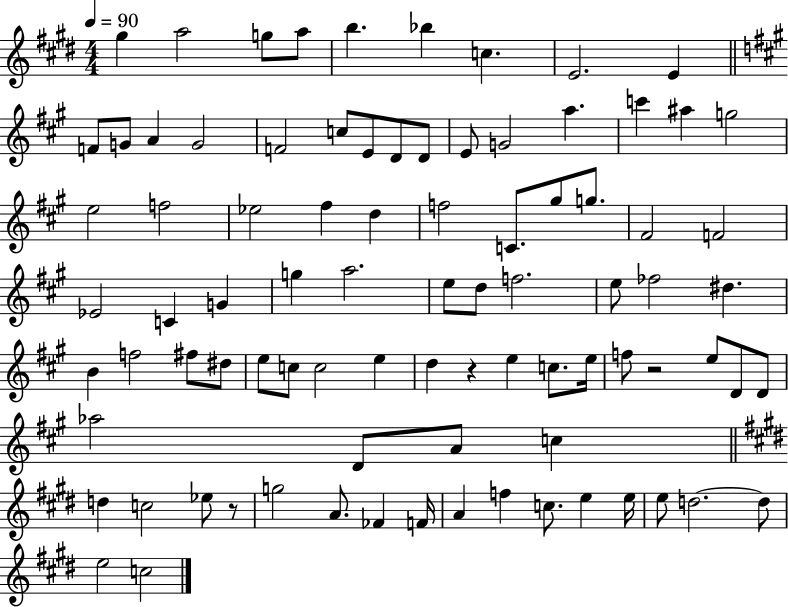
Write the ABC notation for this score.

X:1
T:
M:4/4
L:1/8
Q:1/4=90
K:E
g2 a4 =g a | b3 _b2 =c3 | E6 E2 ||
K:A
=F =G A2 =G4 | =F4 =c E D D | E =G4 a3 | =c'2 ^a2 =g4 |
e4 =f4 | _e4 f2 d2 | =f4 =C3/2 g =g3/2 | F4 =F4 |
_E4 =C2 =G2 | =g2 a6 | e d =f6 | e _f4 ^d3 |
B2 =f4 ^f ^d | e =c =c4 e2 | d2 z2 e2 =c3/2 e/2 | =f z4 e D D |
_a4 D =A =c2 ||
K:E
=d2 =c4 _e z | =g4 A3/2 _F2 =F/2 | A2 =f2 =c3/2 e2 e/2 | e =d6- =d |
e4 =c4 |]